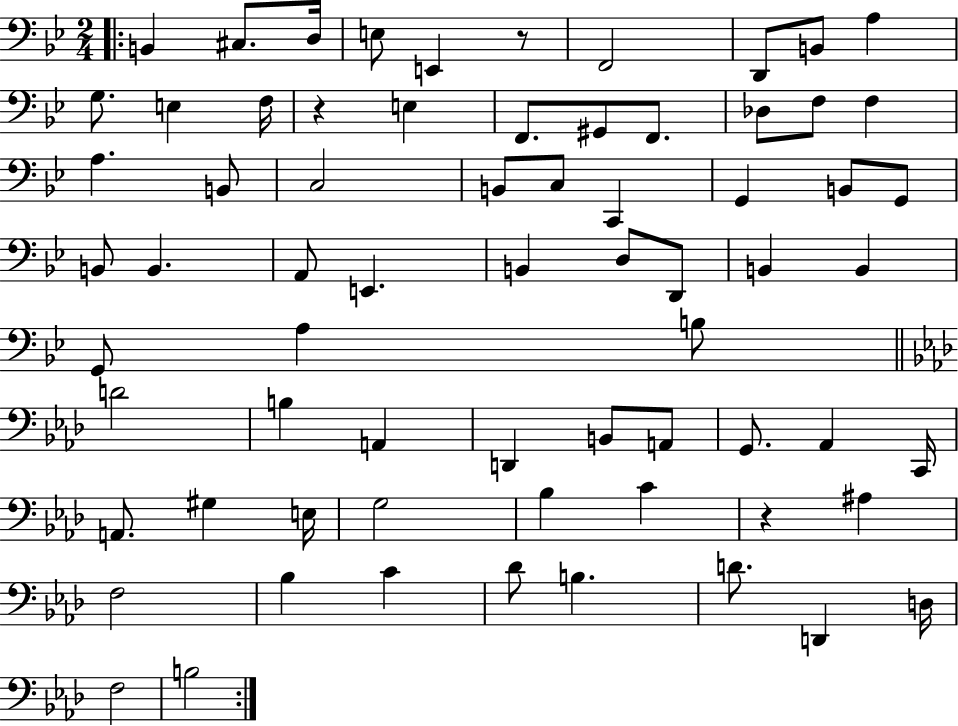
X:1
T:
M:2/4
L:1/8
K:Bb clef=bass
|: =B,,2 ^C,3/2 D,/2 | =E, =E,,2 z | F,,4 | D,, =B,, A,2 |
G,3/2 =E,2 F,/2 | z2 =E,2 | F,,3/2 ^G,, F,,3/2 | _D, F, F,2 |
A,3 =B,, | C,4 | =B,, C, C,,2 | G,,2 =B,, G,, |
=B,, =B,,3 | A,, =E,,3 | =B,,2 D, D,, | =B,,2 =B,,2 |
G,, A,2 =B, ||
K:Ab clef=bass
=D4 | =B,2 =A,,2 | =D,,2 =B,, =A,, | G,,3/2 A,,2 C,,/2 |
=A,,3/2 ^G,2 =E,/2 | G,4 | B,2 C2 | z2 ^A,2 |
F,4 | B,2 C2 | D =B,3 | =D3/2 =D,,2 =D,/2 |
F,4 | =B,4 :|